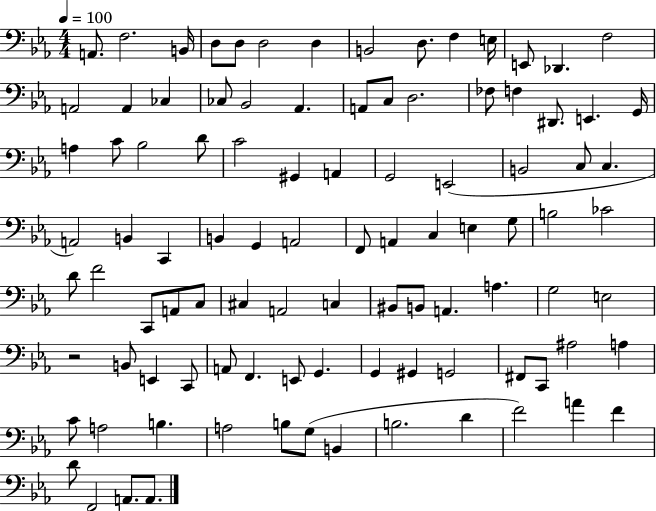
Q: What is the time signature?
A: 4/4